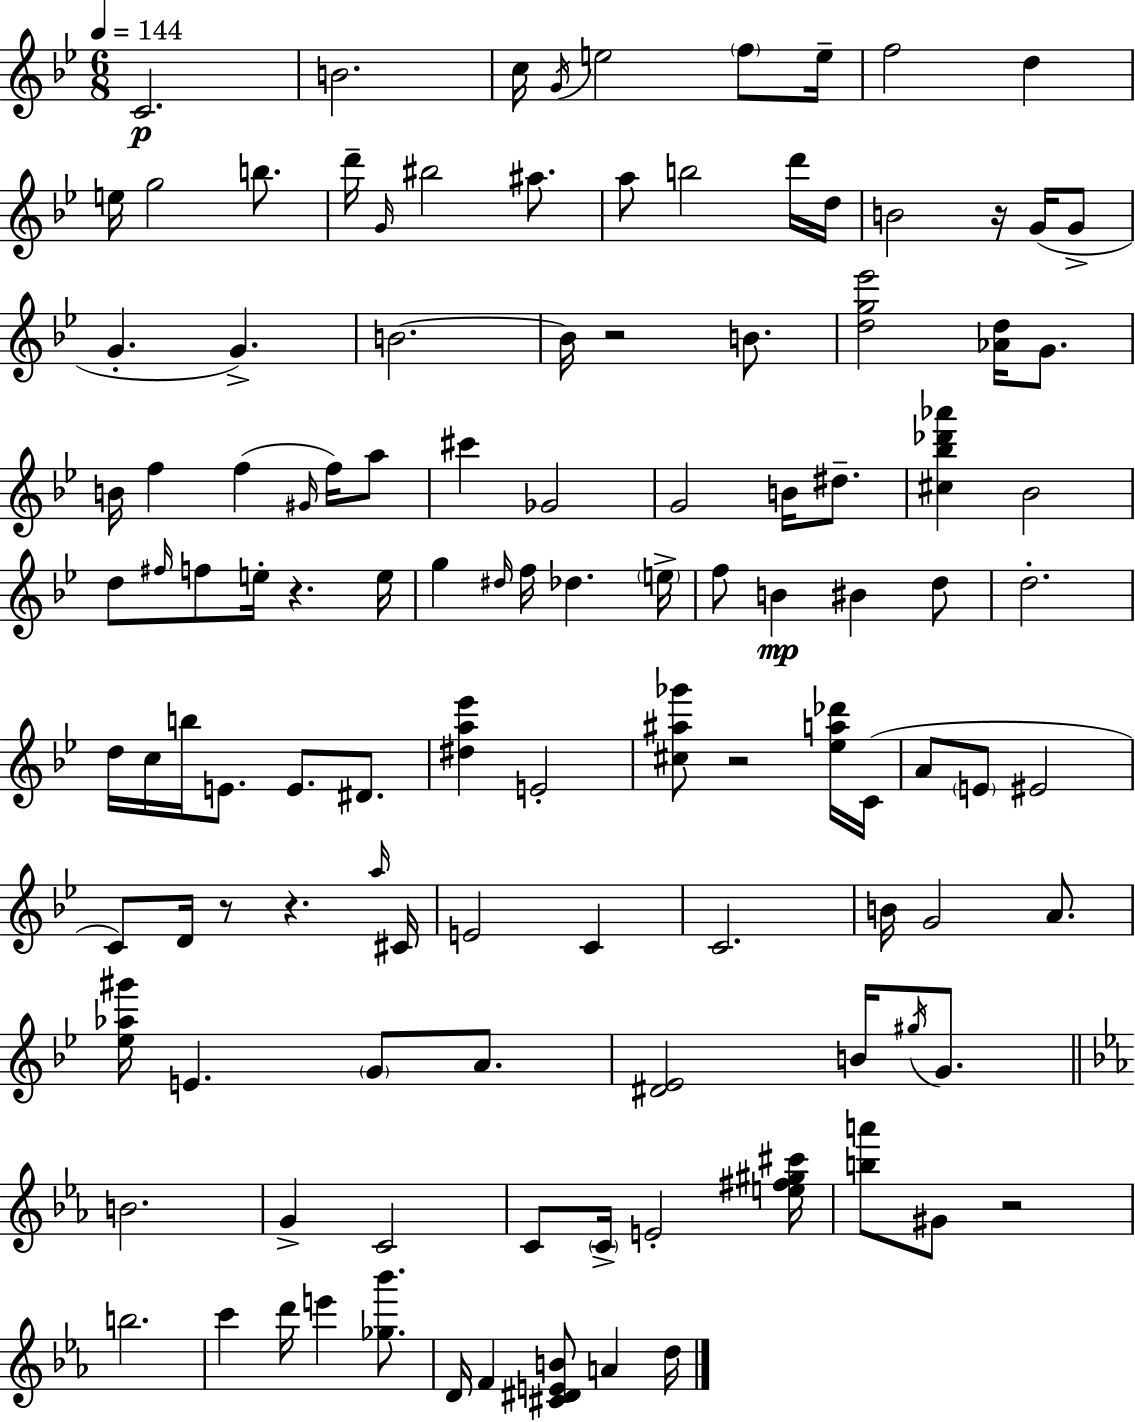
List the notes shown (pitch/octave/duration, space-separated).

C4/h. B4/h. C5/s {G4/s} E5/h F5/e E5/s F5/h D5/q E5/s G5/h B5/e. D6/s {G4/s} B#5/h A#5/e. A5/e B5/h D6/s D5/s B4/h R/s G4/s G4/e G4/q. G4/q. B4/h. B4/s R/h B4/e. [D5,G5,Eb6]/h [Ab4,D5]/s G4/e. B4/s F5/q F5/q {G#4/s} F5/s A5/e C#6/q Gb4/h G4/h B4/s D#5/e. [C#5,Bb5,Db6,Ab6]/q Bb4/h D5/e {F#5/s} F5/e E5/s R/q. E5/s G5/q {D#5/s} F5/s Db5/q. E5/s F5/e B4/q B#4/q D5/e D5/h. D5/s C5/s B5/s E4/e. E4/e. D#4/e. [D#5,A5,Eb6]/q E4/h [C#5,A#5,Gb6]/e R/h [Eb5,A5,Db6]/s C4/s A4/e E4/e E#4/h C4/e D4/s R/e R/q. {A5/s} C#4/s E4/h C4/q C4/h. B4/s G4/h A4/e. [Eb5,Ab5,G#6]/s E4/q. G4/e A4/e. [D#4,Eb4]/h B4/s {G#5/s} G4/e. B4/h. G4/q C4/h C4/e C4/s E4/h [E5,F#5,G#5,C#6]/s [B5,A6]/e G#4/e R/h B5/h. C6/q D6/s E6/q [Gb5,Bb6]/e. D4/s F4/q [C#4,D#4,E4,B4]/e A4/q D5/s